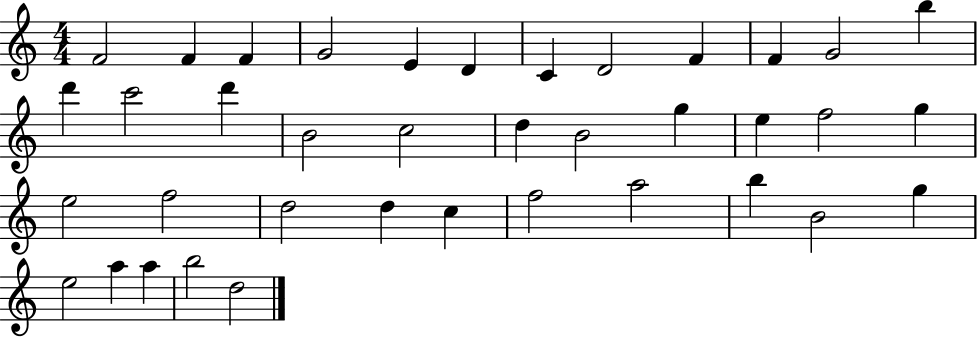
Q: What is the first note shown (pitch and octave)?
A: F4